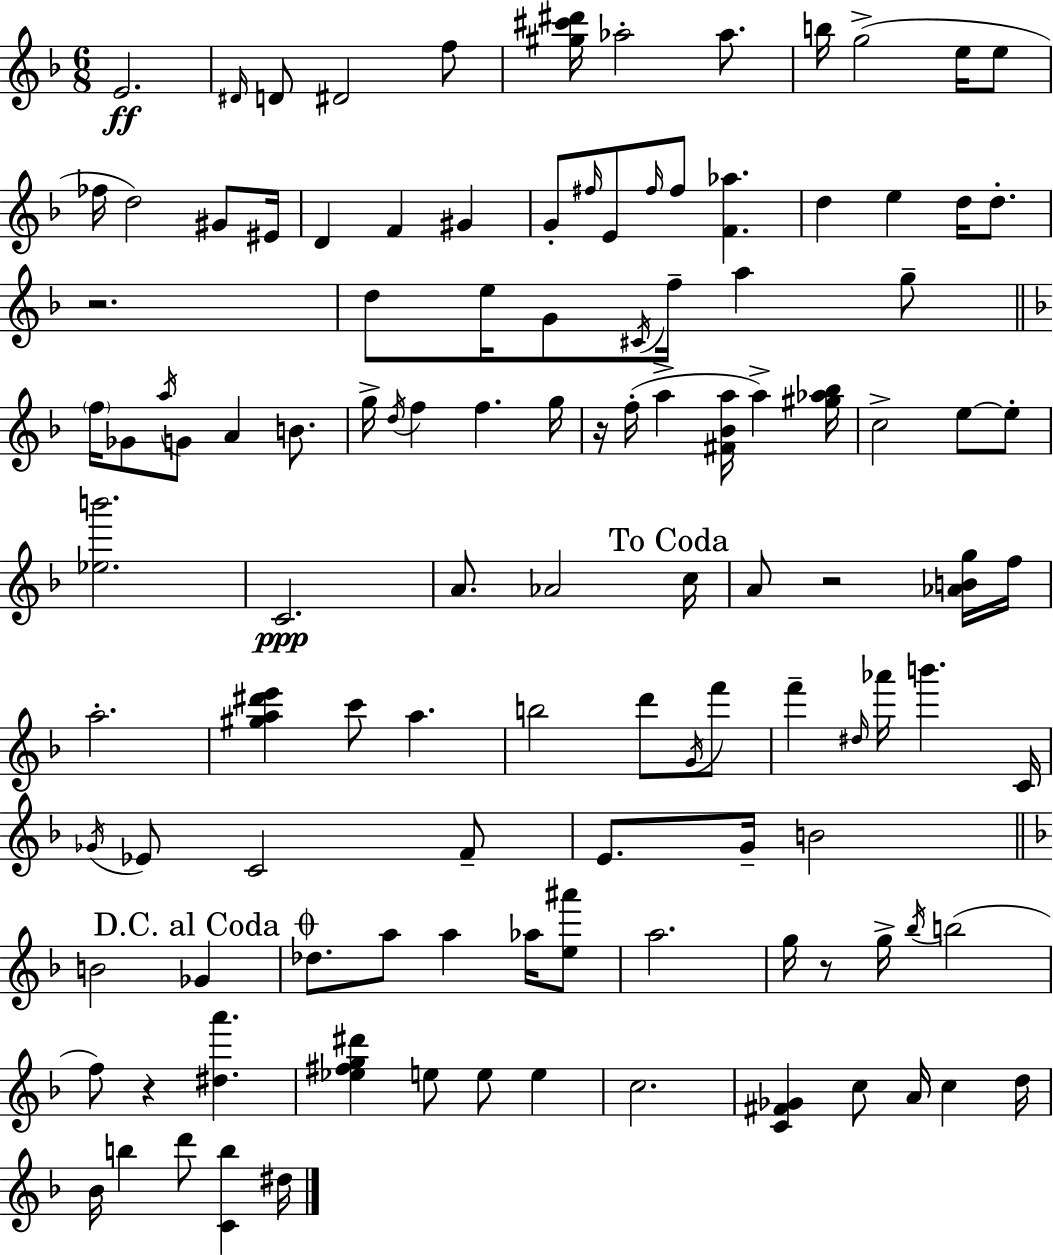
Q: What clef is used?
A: treble